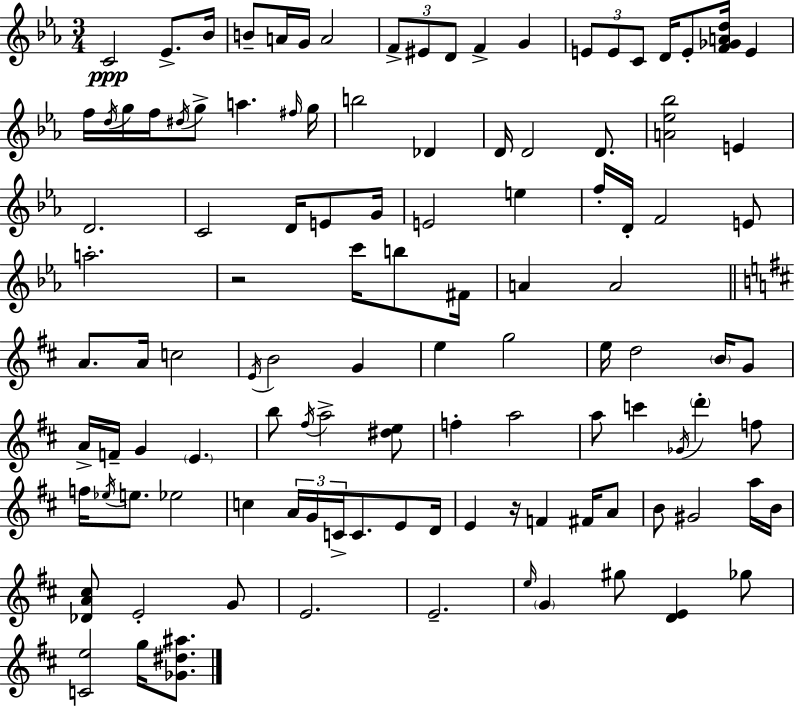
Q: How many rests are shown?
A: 2